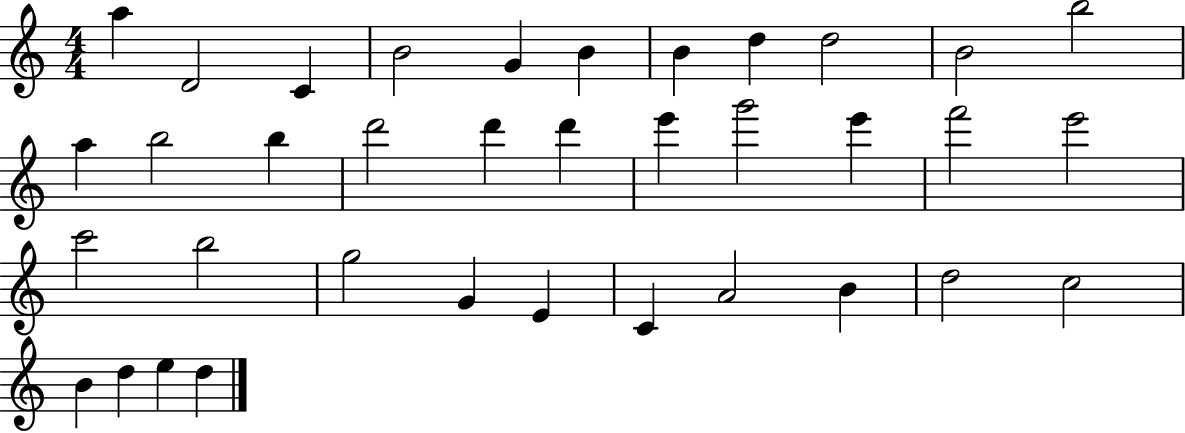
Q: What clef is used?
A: treble